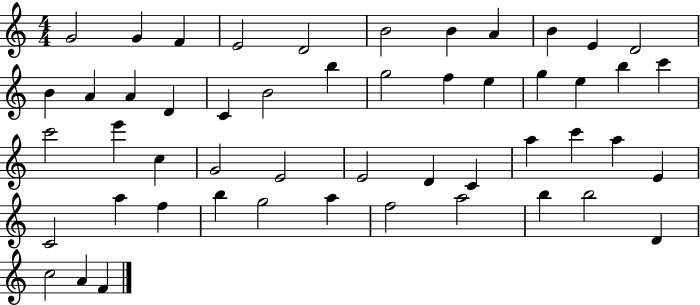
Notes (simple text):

G4/h G4/q F4/q E4/h D4/h B4/h B4/q A4/q B4/q E4/q D4/h B4/q A4/q A4/q D4/q C4/q B4/h B5/q G5/h F5/q E5/q G5/q E5/q B5/q C6/q C6/h E6/q C5/q G4/h E4/h E4/h D4/q C4/q A5/q C6/q A5/q E4/q C4/h A5/q F5/q B5/q G5/h A5/q F5/h A5/h B5/q B5/h D4/q C5/h A4/q F4/q